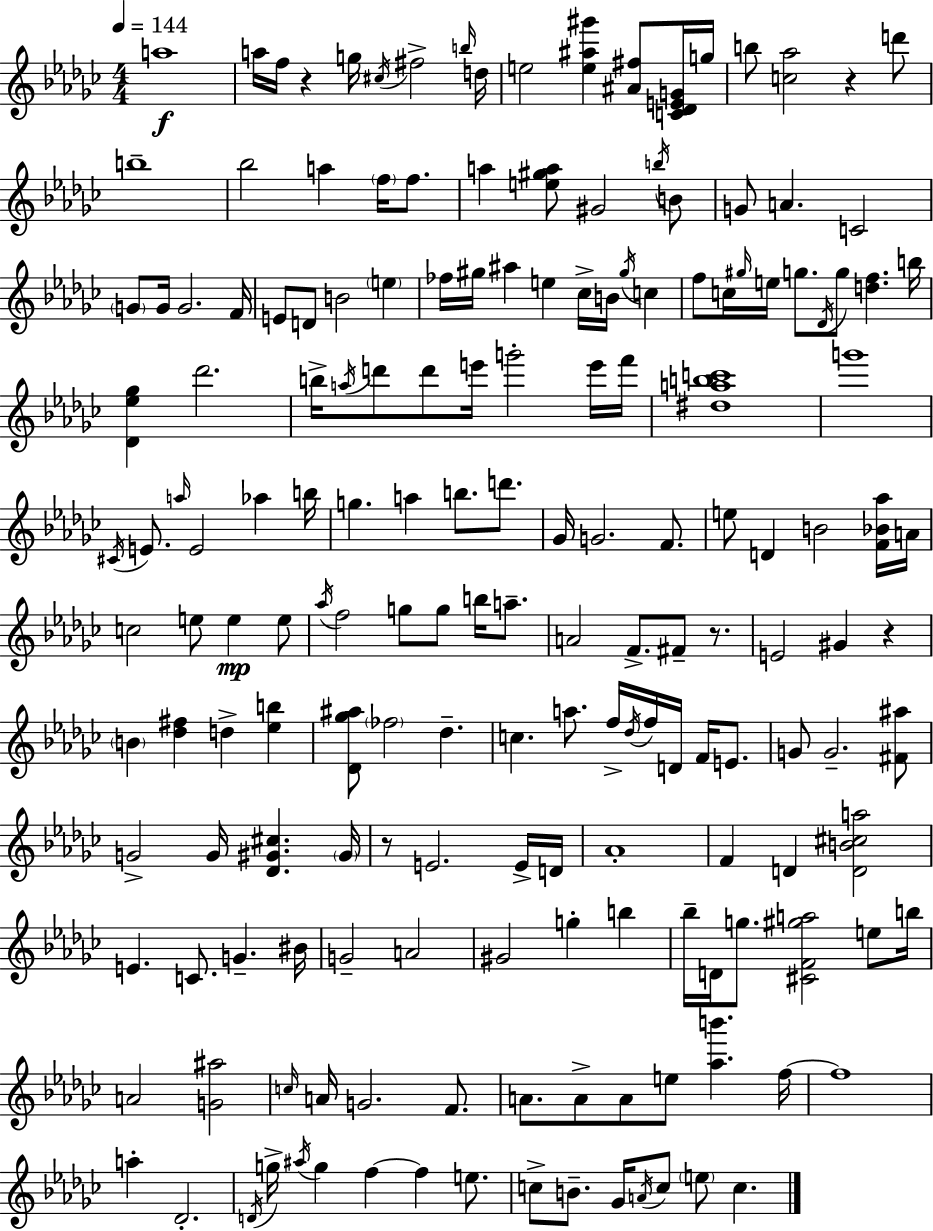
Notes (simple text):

A5/w A5/s F5/s R/q G5/s {C#5/s} F#5/h {B5/s} D5/s E5/h [E5,A#5,G#6]/q [A#4,F#5]/e [C4,Db4,E4,G4]/s G5/s B5/e [C5,Ab5]/h R/q D6/e B5/w Bb5/h A5/q F5/s F5/e. A5/q [E5,G#5,A5]/e G#4/h {B5/s} B4/e G4/e A4/q. C4/h G4/e G4/s G4/h. F4/s E4/e D4/e B4/h E5/q Fb5/s G#5/s A#5/q E5/q Cb5/s B4/s {G#5/s} C5/q F5/e C5/s {G#5/s} E5/s G5/e. {Db4/s} G5/e [D5,F5]/q. B5/s [Db4,Eb5,Gb5]/q Db6/h. B5/s {A5/s} D6/e D6/e E6/s G6/h E6/s F6/s [D#5,A5,B5,C6]/w G6/w {C#4/s} E4/e. {A5/s} E4/h Ab5/q B5/s G5/q. A5/q B5/e. D6/e. Gb4/s G4/h. F4/e. E5/e D4/q B4/h [F4,Bb4,Ab5]/s A4/s C5/h E5/e E5/q E5/e {Ab5/s} F5/h G5/e G5/e B5/s A5/e. A4/h F4/e. F#4/e R/e. E4/h G#4/q R/q B4/q [Db5,F#5]/q D5/q [Eb5,B5]/q [Db4,Gb5,A#5]/e Fb5/h Db5/q. C5/q. A5/e. F5/s {Db5/s} F5/s D4/s F4/s E4/e. G4/e G4/h. [F#4,A#5]/e G4/h G4/s [Db4,G#4,C#5]/q. G#4/s R/e E4/h. E4/s D4/s Ab4/w F4/q D4/q [D4,B4,C#5,A5]/h E4/q. C4/e. G4/q. B#4/s G4/h A4/h G#4/h G5/q B5/q Bb5/s D4/s G5/e. [C#4,F4,G#5,A5]/h E5/e B5/s A4/h [G4,A#5]/h {C5/s} A4/s G4/h. F4/e. A4/e. A4/e A4/e E5/e [Ab5,B6]/q. F5/s F5/w A5/q Db4/h. {D4/s} G5/s {A#5/s} G5/q F5/q F5/q E5/e. C5/e B4/e. Gb4/s {A4/s} C5/e E5/e C5/q.